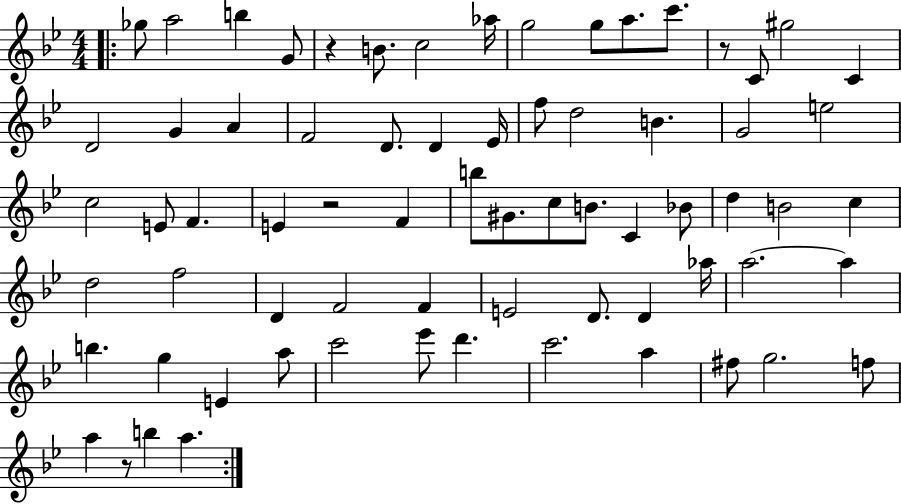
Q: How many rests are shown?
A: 4